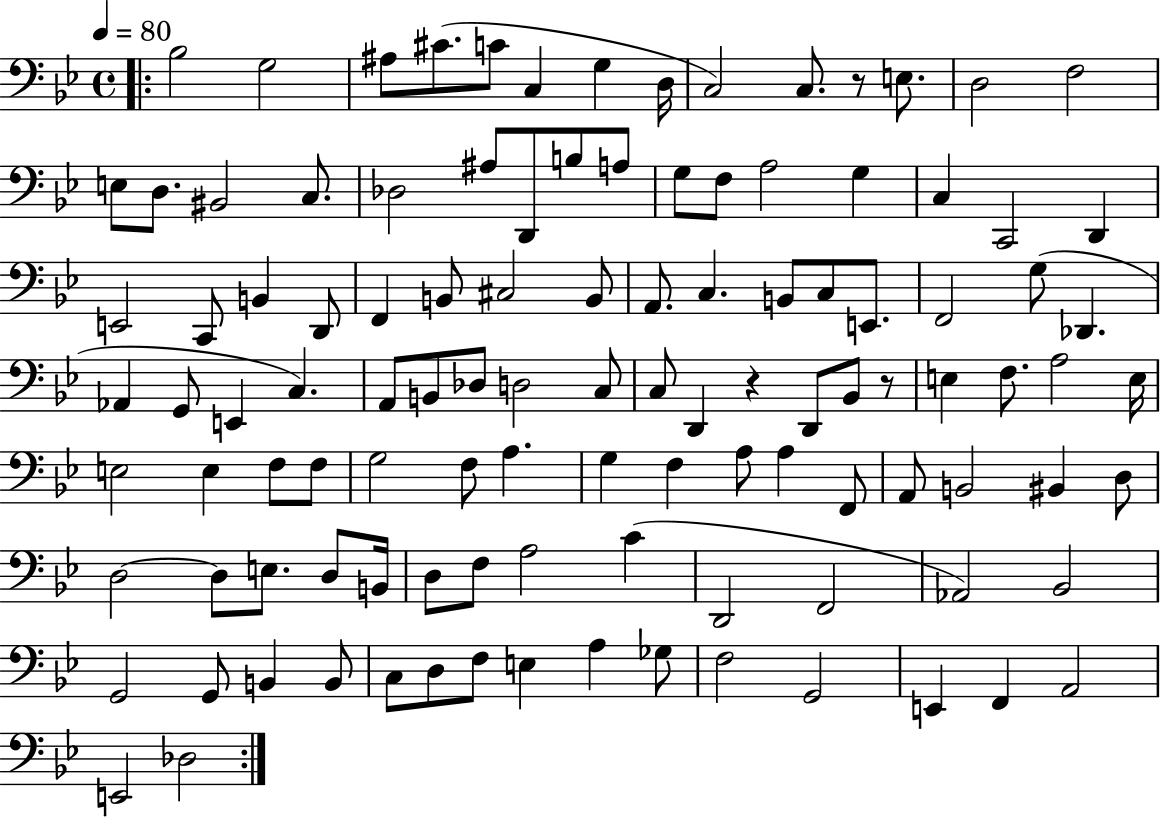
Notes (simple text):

Bb3/h G3/h A#3/e C#4/e. C4/e C3/q G3/q D3/s C3/h C3/e. R/e E3/e. D3/h F3/h E3/e D3/e. B#2/h C3/e. Db3/h A#3/e D2/e B3/e A3/e G3/e F3/e A3/h G3/q C3/q C2/h D2/q E2/h C2/e B2/q D2/e F2/q B2/e C#3/h B2/e A2/e. C3/q. B2/e C3/e E2/e. F2/h G3/e Db2/q. Ab2/q G2/e E2/q C3/q. A2/e B2/e Db3/e D3/h C3/e C3/e D2/q R/q D2/e Bb2/e R/e E3/q F3/e. A3/h E3/s E3/h E3/q F3/e F3/e G3/h F3/e A3/q. G3/q F3/q A3/e A3/q F2/e A2/e B2/h B#2/q D3/e D3/h D3/e E3/e. D3/e B2/s D3/e F3/e A3/h C4/q D2/h F2/h Ab2/h Bb2/h G2/h G2/e B2/q B2/e C3/e D3/e F3/e E3/q A3/q Gb3/e F3/h G2/h E2/q F2/q A2/h E2/h Db3/h